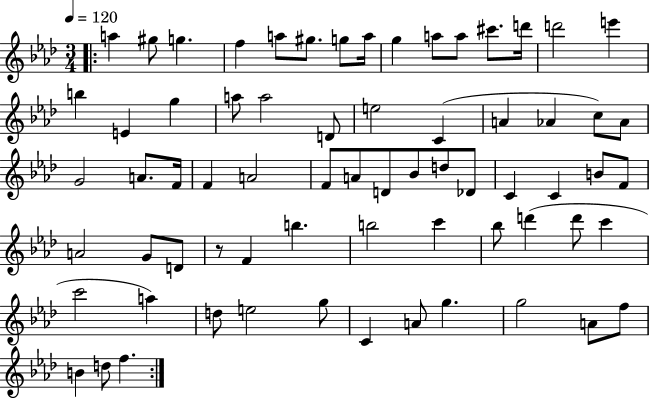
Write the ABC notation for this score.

X:1
T:
M:3/4
L:1/8
Q:1/4=120
K:Ab
|: =a2 ^g =g3 | f2 =a ^g3/2 =g =a/2 | g2 =a =a ^c'3/2 =d'/2 | =d'4 =e'2 |
=b2 =E2 g2 | =a =a4 =D | =e4 (C2 | =A2 _A2 c) _A |
G4 =A3/2 F/2 | F2 =A4 | F =A =D B =d _D | C2 C2 =B F |
=A4 G =D | z F2 =b3 | =b4 c'2 | b (=d'2 =d' c'2 |
c'4 =a2) | =d =e4 g | C2 =A g3 | g4 =A f |
=B2 =d f3 :|